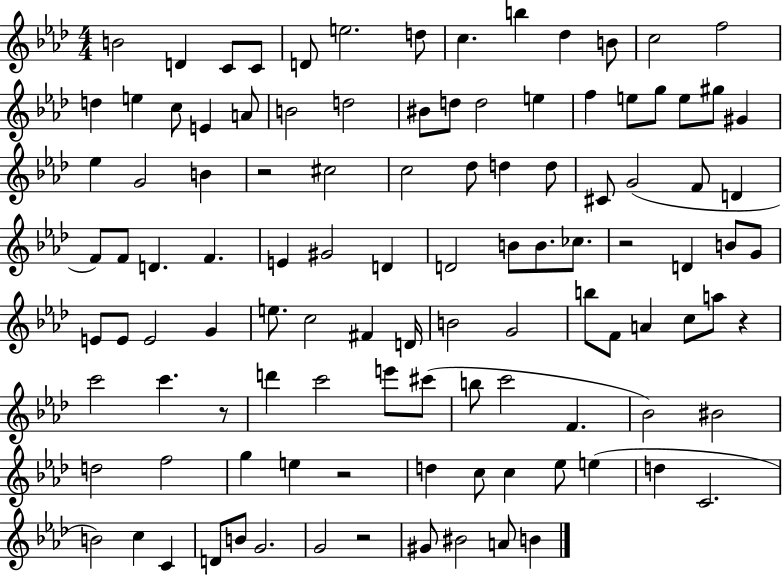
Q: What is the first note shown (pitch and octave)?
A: B4